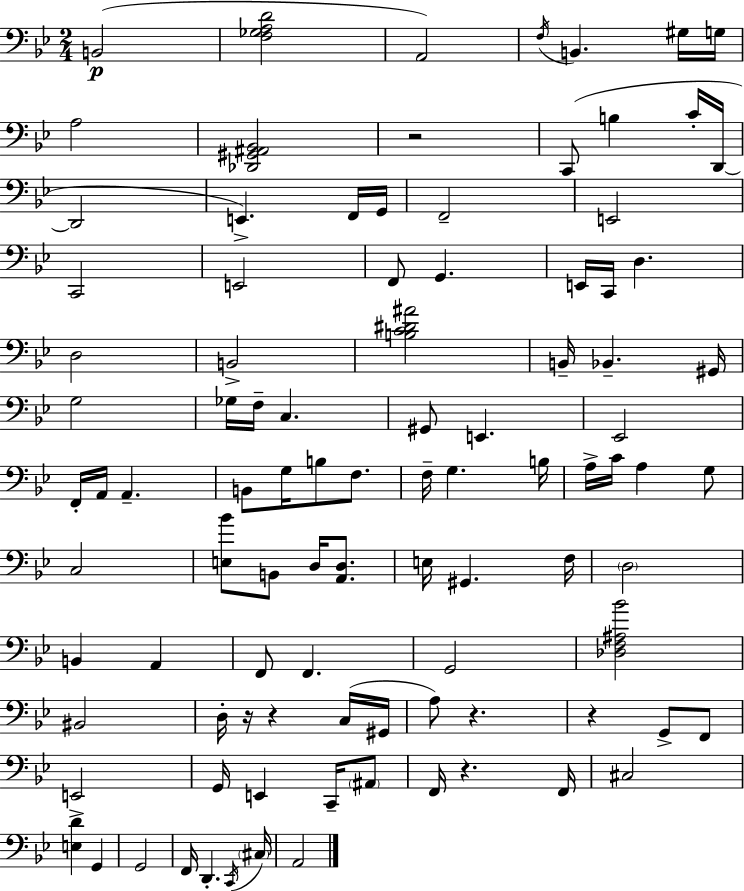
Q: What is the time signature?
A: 2/4